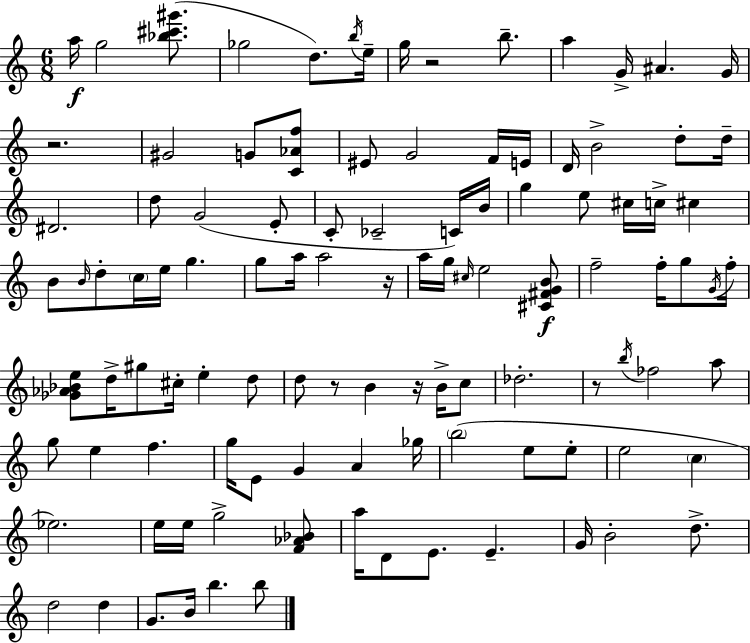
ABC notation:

X:1
T:
M:6/8
L:1/8
K:Am
!f!a/2 g4 ([_b^c'^g']3/2 | _g4 d3/2) {/b/2} !tenuto!e/2 | g/2 z4 !tenuto!b3/2 | a2 !accent!G/2 ^A3 G/2 |
z6 | ^G4 =G [C_Af] | ^E G4 F/2 =E/2 | D/2 !accent!B4 .d !tenuto!d/2 |
^D6 | d (G4 .E | .C !tenuto!_C4 =C/2) B/2 | g2 e ^c/2 !accent!=c/2 ^c2 |
B {B/2} .d c/2 e/2 g3 | g a/2 a4 z/2 | a/2 g/2 {^c/2} e4 !f![^C^FGB] | !tenuto!f4 .f/2 g {/G/2} .f/2 |
[_G_A_Be] !accent!d/2 ^g .^c/2 .e2 d | d z B2 z/2 !accent!B/2 c | ._d6 | z {/b/2} _f4 a |
g e2 f3 | g/2 E G2 A2 _g/2 | (b4 e .e | e4 c2 |
_e6) | e/2 e/2 !accent!g4 [F_A_B] | a/2 D E3/2 !tenuto!E3 | G/2 .B4 !accent!d3/2 |
d4 d2 | G3/2 B/2 b3 b |]